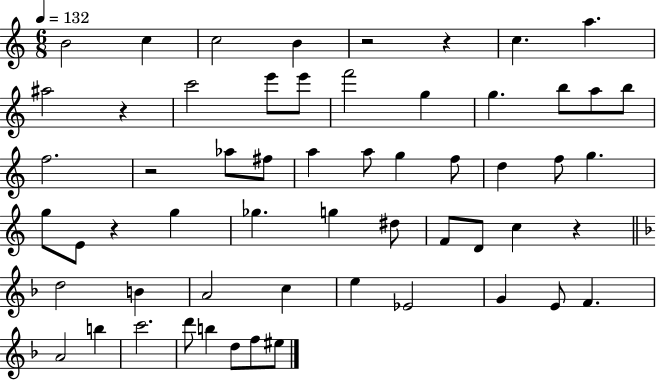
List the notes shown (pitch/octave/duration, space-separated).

B4/h C5/q C5/h B4/q R/h R/q C5/q. A5/q. A#5/h R/q C6/h E6/e E6/e F6/h G5/q G5/q. B5/e A5/e B5/e F5/h. R/h Ab5/e F#5/e A5/q A5/e G5/q F5/e D5/q F5/e G5/q. G5/e E4/e R/q G5/q Gb5/q. G5/q D#5/e F4/e D4/e C5/q R/q D5/h B4/q A4/h C5/q E5/q Eb4/h G4/q E4/e F4/q. A4/h B5/q C6/h. D6/e B5/q D5/e F5/e E#5/e